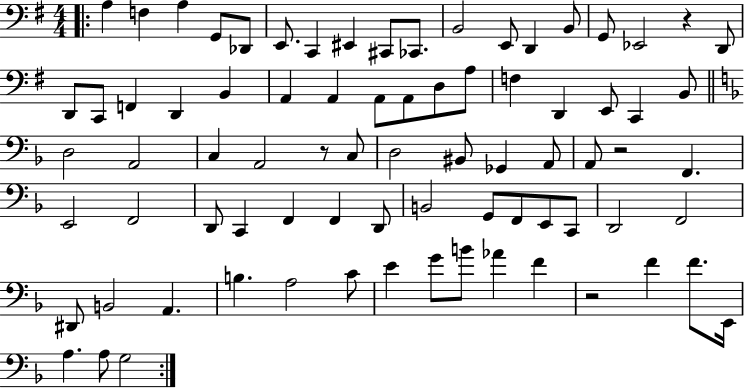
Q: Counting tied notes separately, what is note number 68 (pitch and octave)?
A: Ab4